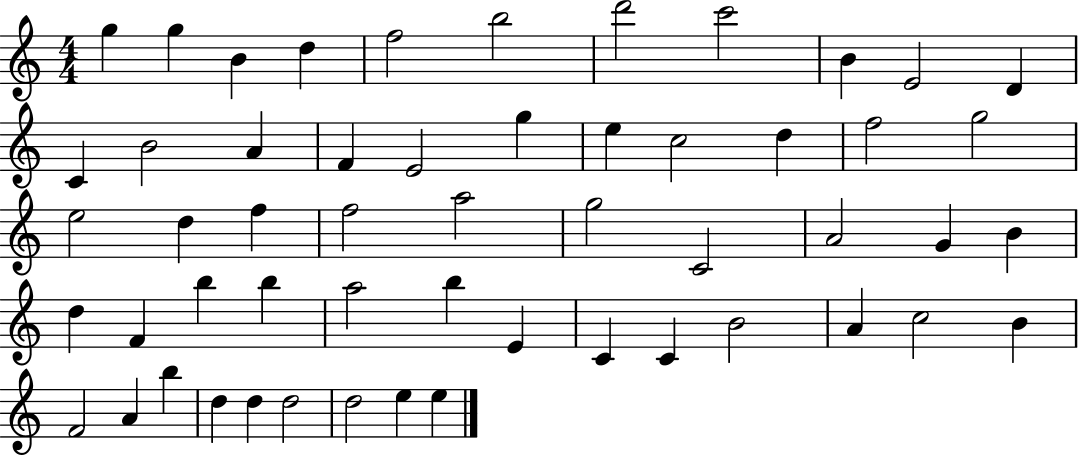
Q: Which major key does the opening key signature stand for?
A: C major